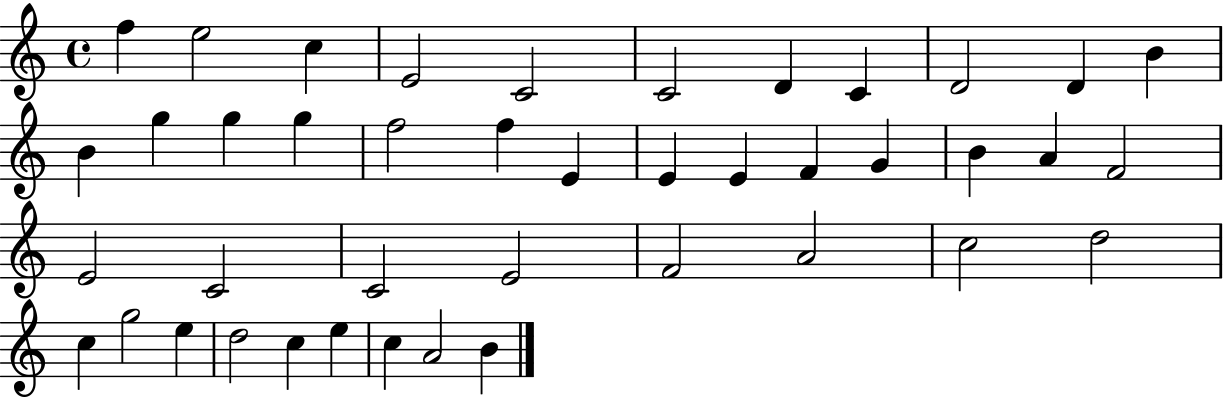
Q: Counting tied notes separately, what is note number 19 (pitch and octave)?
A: E4